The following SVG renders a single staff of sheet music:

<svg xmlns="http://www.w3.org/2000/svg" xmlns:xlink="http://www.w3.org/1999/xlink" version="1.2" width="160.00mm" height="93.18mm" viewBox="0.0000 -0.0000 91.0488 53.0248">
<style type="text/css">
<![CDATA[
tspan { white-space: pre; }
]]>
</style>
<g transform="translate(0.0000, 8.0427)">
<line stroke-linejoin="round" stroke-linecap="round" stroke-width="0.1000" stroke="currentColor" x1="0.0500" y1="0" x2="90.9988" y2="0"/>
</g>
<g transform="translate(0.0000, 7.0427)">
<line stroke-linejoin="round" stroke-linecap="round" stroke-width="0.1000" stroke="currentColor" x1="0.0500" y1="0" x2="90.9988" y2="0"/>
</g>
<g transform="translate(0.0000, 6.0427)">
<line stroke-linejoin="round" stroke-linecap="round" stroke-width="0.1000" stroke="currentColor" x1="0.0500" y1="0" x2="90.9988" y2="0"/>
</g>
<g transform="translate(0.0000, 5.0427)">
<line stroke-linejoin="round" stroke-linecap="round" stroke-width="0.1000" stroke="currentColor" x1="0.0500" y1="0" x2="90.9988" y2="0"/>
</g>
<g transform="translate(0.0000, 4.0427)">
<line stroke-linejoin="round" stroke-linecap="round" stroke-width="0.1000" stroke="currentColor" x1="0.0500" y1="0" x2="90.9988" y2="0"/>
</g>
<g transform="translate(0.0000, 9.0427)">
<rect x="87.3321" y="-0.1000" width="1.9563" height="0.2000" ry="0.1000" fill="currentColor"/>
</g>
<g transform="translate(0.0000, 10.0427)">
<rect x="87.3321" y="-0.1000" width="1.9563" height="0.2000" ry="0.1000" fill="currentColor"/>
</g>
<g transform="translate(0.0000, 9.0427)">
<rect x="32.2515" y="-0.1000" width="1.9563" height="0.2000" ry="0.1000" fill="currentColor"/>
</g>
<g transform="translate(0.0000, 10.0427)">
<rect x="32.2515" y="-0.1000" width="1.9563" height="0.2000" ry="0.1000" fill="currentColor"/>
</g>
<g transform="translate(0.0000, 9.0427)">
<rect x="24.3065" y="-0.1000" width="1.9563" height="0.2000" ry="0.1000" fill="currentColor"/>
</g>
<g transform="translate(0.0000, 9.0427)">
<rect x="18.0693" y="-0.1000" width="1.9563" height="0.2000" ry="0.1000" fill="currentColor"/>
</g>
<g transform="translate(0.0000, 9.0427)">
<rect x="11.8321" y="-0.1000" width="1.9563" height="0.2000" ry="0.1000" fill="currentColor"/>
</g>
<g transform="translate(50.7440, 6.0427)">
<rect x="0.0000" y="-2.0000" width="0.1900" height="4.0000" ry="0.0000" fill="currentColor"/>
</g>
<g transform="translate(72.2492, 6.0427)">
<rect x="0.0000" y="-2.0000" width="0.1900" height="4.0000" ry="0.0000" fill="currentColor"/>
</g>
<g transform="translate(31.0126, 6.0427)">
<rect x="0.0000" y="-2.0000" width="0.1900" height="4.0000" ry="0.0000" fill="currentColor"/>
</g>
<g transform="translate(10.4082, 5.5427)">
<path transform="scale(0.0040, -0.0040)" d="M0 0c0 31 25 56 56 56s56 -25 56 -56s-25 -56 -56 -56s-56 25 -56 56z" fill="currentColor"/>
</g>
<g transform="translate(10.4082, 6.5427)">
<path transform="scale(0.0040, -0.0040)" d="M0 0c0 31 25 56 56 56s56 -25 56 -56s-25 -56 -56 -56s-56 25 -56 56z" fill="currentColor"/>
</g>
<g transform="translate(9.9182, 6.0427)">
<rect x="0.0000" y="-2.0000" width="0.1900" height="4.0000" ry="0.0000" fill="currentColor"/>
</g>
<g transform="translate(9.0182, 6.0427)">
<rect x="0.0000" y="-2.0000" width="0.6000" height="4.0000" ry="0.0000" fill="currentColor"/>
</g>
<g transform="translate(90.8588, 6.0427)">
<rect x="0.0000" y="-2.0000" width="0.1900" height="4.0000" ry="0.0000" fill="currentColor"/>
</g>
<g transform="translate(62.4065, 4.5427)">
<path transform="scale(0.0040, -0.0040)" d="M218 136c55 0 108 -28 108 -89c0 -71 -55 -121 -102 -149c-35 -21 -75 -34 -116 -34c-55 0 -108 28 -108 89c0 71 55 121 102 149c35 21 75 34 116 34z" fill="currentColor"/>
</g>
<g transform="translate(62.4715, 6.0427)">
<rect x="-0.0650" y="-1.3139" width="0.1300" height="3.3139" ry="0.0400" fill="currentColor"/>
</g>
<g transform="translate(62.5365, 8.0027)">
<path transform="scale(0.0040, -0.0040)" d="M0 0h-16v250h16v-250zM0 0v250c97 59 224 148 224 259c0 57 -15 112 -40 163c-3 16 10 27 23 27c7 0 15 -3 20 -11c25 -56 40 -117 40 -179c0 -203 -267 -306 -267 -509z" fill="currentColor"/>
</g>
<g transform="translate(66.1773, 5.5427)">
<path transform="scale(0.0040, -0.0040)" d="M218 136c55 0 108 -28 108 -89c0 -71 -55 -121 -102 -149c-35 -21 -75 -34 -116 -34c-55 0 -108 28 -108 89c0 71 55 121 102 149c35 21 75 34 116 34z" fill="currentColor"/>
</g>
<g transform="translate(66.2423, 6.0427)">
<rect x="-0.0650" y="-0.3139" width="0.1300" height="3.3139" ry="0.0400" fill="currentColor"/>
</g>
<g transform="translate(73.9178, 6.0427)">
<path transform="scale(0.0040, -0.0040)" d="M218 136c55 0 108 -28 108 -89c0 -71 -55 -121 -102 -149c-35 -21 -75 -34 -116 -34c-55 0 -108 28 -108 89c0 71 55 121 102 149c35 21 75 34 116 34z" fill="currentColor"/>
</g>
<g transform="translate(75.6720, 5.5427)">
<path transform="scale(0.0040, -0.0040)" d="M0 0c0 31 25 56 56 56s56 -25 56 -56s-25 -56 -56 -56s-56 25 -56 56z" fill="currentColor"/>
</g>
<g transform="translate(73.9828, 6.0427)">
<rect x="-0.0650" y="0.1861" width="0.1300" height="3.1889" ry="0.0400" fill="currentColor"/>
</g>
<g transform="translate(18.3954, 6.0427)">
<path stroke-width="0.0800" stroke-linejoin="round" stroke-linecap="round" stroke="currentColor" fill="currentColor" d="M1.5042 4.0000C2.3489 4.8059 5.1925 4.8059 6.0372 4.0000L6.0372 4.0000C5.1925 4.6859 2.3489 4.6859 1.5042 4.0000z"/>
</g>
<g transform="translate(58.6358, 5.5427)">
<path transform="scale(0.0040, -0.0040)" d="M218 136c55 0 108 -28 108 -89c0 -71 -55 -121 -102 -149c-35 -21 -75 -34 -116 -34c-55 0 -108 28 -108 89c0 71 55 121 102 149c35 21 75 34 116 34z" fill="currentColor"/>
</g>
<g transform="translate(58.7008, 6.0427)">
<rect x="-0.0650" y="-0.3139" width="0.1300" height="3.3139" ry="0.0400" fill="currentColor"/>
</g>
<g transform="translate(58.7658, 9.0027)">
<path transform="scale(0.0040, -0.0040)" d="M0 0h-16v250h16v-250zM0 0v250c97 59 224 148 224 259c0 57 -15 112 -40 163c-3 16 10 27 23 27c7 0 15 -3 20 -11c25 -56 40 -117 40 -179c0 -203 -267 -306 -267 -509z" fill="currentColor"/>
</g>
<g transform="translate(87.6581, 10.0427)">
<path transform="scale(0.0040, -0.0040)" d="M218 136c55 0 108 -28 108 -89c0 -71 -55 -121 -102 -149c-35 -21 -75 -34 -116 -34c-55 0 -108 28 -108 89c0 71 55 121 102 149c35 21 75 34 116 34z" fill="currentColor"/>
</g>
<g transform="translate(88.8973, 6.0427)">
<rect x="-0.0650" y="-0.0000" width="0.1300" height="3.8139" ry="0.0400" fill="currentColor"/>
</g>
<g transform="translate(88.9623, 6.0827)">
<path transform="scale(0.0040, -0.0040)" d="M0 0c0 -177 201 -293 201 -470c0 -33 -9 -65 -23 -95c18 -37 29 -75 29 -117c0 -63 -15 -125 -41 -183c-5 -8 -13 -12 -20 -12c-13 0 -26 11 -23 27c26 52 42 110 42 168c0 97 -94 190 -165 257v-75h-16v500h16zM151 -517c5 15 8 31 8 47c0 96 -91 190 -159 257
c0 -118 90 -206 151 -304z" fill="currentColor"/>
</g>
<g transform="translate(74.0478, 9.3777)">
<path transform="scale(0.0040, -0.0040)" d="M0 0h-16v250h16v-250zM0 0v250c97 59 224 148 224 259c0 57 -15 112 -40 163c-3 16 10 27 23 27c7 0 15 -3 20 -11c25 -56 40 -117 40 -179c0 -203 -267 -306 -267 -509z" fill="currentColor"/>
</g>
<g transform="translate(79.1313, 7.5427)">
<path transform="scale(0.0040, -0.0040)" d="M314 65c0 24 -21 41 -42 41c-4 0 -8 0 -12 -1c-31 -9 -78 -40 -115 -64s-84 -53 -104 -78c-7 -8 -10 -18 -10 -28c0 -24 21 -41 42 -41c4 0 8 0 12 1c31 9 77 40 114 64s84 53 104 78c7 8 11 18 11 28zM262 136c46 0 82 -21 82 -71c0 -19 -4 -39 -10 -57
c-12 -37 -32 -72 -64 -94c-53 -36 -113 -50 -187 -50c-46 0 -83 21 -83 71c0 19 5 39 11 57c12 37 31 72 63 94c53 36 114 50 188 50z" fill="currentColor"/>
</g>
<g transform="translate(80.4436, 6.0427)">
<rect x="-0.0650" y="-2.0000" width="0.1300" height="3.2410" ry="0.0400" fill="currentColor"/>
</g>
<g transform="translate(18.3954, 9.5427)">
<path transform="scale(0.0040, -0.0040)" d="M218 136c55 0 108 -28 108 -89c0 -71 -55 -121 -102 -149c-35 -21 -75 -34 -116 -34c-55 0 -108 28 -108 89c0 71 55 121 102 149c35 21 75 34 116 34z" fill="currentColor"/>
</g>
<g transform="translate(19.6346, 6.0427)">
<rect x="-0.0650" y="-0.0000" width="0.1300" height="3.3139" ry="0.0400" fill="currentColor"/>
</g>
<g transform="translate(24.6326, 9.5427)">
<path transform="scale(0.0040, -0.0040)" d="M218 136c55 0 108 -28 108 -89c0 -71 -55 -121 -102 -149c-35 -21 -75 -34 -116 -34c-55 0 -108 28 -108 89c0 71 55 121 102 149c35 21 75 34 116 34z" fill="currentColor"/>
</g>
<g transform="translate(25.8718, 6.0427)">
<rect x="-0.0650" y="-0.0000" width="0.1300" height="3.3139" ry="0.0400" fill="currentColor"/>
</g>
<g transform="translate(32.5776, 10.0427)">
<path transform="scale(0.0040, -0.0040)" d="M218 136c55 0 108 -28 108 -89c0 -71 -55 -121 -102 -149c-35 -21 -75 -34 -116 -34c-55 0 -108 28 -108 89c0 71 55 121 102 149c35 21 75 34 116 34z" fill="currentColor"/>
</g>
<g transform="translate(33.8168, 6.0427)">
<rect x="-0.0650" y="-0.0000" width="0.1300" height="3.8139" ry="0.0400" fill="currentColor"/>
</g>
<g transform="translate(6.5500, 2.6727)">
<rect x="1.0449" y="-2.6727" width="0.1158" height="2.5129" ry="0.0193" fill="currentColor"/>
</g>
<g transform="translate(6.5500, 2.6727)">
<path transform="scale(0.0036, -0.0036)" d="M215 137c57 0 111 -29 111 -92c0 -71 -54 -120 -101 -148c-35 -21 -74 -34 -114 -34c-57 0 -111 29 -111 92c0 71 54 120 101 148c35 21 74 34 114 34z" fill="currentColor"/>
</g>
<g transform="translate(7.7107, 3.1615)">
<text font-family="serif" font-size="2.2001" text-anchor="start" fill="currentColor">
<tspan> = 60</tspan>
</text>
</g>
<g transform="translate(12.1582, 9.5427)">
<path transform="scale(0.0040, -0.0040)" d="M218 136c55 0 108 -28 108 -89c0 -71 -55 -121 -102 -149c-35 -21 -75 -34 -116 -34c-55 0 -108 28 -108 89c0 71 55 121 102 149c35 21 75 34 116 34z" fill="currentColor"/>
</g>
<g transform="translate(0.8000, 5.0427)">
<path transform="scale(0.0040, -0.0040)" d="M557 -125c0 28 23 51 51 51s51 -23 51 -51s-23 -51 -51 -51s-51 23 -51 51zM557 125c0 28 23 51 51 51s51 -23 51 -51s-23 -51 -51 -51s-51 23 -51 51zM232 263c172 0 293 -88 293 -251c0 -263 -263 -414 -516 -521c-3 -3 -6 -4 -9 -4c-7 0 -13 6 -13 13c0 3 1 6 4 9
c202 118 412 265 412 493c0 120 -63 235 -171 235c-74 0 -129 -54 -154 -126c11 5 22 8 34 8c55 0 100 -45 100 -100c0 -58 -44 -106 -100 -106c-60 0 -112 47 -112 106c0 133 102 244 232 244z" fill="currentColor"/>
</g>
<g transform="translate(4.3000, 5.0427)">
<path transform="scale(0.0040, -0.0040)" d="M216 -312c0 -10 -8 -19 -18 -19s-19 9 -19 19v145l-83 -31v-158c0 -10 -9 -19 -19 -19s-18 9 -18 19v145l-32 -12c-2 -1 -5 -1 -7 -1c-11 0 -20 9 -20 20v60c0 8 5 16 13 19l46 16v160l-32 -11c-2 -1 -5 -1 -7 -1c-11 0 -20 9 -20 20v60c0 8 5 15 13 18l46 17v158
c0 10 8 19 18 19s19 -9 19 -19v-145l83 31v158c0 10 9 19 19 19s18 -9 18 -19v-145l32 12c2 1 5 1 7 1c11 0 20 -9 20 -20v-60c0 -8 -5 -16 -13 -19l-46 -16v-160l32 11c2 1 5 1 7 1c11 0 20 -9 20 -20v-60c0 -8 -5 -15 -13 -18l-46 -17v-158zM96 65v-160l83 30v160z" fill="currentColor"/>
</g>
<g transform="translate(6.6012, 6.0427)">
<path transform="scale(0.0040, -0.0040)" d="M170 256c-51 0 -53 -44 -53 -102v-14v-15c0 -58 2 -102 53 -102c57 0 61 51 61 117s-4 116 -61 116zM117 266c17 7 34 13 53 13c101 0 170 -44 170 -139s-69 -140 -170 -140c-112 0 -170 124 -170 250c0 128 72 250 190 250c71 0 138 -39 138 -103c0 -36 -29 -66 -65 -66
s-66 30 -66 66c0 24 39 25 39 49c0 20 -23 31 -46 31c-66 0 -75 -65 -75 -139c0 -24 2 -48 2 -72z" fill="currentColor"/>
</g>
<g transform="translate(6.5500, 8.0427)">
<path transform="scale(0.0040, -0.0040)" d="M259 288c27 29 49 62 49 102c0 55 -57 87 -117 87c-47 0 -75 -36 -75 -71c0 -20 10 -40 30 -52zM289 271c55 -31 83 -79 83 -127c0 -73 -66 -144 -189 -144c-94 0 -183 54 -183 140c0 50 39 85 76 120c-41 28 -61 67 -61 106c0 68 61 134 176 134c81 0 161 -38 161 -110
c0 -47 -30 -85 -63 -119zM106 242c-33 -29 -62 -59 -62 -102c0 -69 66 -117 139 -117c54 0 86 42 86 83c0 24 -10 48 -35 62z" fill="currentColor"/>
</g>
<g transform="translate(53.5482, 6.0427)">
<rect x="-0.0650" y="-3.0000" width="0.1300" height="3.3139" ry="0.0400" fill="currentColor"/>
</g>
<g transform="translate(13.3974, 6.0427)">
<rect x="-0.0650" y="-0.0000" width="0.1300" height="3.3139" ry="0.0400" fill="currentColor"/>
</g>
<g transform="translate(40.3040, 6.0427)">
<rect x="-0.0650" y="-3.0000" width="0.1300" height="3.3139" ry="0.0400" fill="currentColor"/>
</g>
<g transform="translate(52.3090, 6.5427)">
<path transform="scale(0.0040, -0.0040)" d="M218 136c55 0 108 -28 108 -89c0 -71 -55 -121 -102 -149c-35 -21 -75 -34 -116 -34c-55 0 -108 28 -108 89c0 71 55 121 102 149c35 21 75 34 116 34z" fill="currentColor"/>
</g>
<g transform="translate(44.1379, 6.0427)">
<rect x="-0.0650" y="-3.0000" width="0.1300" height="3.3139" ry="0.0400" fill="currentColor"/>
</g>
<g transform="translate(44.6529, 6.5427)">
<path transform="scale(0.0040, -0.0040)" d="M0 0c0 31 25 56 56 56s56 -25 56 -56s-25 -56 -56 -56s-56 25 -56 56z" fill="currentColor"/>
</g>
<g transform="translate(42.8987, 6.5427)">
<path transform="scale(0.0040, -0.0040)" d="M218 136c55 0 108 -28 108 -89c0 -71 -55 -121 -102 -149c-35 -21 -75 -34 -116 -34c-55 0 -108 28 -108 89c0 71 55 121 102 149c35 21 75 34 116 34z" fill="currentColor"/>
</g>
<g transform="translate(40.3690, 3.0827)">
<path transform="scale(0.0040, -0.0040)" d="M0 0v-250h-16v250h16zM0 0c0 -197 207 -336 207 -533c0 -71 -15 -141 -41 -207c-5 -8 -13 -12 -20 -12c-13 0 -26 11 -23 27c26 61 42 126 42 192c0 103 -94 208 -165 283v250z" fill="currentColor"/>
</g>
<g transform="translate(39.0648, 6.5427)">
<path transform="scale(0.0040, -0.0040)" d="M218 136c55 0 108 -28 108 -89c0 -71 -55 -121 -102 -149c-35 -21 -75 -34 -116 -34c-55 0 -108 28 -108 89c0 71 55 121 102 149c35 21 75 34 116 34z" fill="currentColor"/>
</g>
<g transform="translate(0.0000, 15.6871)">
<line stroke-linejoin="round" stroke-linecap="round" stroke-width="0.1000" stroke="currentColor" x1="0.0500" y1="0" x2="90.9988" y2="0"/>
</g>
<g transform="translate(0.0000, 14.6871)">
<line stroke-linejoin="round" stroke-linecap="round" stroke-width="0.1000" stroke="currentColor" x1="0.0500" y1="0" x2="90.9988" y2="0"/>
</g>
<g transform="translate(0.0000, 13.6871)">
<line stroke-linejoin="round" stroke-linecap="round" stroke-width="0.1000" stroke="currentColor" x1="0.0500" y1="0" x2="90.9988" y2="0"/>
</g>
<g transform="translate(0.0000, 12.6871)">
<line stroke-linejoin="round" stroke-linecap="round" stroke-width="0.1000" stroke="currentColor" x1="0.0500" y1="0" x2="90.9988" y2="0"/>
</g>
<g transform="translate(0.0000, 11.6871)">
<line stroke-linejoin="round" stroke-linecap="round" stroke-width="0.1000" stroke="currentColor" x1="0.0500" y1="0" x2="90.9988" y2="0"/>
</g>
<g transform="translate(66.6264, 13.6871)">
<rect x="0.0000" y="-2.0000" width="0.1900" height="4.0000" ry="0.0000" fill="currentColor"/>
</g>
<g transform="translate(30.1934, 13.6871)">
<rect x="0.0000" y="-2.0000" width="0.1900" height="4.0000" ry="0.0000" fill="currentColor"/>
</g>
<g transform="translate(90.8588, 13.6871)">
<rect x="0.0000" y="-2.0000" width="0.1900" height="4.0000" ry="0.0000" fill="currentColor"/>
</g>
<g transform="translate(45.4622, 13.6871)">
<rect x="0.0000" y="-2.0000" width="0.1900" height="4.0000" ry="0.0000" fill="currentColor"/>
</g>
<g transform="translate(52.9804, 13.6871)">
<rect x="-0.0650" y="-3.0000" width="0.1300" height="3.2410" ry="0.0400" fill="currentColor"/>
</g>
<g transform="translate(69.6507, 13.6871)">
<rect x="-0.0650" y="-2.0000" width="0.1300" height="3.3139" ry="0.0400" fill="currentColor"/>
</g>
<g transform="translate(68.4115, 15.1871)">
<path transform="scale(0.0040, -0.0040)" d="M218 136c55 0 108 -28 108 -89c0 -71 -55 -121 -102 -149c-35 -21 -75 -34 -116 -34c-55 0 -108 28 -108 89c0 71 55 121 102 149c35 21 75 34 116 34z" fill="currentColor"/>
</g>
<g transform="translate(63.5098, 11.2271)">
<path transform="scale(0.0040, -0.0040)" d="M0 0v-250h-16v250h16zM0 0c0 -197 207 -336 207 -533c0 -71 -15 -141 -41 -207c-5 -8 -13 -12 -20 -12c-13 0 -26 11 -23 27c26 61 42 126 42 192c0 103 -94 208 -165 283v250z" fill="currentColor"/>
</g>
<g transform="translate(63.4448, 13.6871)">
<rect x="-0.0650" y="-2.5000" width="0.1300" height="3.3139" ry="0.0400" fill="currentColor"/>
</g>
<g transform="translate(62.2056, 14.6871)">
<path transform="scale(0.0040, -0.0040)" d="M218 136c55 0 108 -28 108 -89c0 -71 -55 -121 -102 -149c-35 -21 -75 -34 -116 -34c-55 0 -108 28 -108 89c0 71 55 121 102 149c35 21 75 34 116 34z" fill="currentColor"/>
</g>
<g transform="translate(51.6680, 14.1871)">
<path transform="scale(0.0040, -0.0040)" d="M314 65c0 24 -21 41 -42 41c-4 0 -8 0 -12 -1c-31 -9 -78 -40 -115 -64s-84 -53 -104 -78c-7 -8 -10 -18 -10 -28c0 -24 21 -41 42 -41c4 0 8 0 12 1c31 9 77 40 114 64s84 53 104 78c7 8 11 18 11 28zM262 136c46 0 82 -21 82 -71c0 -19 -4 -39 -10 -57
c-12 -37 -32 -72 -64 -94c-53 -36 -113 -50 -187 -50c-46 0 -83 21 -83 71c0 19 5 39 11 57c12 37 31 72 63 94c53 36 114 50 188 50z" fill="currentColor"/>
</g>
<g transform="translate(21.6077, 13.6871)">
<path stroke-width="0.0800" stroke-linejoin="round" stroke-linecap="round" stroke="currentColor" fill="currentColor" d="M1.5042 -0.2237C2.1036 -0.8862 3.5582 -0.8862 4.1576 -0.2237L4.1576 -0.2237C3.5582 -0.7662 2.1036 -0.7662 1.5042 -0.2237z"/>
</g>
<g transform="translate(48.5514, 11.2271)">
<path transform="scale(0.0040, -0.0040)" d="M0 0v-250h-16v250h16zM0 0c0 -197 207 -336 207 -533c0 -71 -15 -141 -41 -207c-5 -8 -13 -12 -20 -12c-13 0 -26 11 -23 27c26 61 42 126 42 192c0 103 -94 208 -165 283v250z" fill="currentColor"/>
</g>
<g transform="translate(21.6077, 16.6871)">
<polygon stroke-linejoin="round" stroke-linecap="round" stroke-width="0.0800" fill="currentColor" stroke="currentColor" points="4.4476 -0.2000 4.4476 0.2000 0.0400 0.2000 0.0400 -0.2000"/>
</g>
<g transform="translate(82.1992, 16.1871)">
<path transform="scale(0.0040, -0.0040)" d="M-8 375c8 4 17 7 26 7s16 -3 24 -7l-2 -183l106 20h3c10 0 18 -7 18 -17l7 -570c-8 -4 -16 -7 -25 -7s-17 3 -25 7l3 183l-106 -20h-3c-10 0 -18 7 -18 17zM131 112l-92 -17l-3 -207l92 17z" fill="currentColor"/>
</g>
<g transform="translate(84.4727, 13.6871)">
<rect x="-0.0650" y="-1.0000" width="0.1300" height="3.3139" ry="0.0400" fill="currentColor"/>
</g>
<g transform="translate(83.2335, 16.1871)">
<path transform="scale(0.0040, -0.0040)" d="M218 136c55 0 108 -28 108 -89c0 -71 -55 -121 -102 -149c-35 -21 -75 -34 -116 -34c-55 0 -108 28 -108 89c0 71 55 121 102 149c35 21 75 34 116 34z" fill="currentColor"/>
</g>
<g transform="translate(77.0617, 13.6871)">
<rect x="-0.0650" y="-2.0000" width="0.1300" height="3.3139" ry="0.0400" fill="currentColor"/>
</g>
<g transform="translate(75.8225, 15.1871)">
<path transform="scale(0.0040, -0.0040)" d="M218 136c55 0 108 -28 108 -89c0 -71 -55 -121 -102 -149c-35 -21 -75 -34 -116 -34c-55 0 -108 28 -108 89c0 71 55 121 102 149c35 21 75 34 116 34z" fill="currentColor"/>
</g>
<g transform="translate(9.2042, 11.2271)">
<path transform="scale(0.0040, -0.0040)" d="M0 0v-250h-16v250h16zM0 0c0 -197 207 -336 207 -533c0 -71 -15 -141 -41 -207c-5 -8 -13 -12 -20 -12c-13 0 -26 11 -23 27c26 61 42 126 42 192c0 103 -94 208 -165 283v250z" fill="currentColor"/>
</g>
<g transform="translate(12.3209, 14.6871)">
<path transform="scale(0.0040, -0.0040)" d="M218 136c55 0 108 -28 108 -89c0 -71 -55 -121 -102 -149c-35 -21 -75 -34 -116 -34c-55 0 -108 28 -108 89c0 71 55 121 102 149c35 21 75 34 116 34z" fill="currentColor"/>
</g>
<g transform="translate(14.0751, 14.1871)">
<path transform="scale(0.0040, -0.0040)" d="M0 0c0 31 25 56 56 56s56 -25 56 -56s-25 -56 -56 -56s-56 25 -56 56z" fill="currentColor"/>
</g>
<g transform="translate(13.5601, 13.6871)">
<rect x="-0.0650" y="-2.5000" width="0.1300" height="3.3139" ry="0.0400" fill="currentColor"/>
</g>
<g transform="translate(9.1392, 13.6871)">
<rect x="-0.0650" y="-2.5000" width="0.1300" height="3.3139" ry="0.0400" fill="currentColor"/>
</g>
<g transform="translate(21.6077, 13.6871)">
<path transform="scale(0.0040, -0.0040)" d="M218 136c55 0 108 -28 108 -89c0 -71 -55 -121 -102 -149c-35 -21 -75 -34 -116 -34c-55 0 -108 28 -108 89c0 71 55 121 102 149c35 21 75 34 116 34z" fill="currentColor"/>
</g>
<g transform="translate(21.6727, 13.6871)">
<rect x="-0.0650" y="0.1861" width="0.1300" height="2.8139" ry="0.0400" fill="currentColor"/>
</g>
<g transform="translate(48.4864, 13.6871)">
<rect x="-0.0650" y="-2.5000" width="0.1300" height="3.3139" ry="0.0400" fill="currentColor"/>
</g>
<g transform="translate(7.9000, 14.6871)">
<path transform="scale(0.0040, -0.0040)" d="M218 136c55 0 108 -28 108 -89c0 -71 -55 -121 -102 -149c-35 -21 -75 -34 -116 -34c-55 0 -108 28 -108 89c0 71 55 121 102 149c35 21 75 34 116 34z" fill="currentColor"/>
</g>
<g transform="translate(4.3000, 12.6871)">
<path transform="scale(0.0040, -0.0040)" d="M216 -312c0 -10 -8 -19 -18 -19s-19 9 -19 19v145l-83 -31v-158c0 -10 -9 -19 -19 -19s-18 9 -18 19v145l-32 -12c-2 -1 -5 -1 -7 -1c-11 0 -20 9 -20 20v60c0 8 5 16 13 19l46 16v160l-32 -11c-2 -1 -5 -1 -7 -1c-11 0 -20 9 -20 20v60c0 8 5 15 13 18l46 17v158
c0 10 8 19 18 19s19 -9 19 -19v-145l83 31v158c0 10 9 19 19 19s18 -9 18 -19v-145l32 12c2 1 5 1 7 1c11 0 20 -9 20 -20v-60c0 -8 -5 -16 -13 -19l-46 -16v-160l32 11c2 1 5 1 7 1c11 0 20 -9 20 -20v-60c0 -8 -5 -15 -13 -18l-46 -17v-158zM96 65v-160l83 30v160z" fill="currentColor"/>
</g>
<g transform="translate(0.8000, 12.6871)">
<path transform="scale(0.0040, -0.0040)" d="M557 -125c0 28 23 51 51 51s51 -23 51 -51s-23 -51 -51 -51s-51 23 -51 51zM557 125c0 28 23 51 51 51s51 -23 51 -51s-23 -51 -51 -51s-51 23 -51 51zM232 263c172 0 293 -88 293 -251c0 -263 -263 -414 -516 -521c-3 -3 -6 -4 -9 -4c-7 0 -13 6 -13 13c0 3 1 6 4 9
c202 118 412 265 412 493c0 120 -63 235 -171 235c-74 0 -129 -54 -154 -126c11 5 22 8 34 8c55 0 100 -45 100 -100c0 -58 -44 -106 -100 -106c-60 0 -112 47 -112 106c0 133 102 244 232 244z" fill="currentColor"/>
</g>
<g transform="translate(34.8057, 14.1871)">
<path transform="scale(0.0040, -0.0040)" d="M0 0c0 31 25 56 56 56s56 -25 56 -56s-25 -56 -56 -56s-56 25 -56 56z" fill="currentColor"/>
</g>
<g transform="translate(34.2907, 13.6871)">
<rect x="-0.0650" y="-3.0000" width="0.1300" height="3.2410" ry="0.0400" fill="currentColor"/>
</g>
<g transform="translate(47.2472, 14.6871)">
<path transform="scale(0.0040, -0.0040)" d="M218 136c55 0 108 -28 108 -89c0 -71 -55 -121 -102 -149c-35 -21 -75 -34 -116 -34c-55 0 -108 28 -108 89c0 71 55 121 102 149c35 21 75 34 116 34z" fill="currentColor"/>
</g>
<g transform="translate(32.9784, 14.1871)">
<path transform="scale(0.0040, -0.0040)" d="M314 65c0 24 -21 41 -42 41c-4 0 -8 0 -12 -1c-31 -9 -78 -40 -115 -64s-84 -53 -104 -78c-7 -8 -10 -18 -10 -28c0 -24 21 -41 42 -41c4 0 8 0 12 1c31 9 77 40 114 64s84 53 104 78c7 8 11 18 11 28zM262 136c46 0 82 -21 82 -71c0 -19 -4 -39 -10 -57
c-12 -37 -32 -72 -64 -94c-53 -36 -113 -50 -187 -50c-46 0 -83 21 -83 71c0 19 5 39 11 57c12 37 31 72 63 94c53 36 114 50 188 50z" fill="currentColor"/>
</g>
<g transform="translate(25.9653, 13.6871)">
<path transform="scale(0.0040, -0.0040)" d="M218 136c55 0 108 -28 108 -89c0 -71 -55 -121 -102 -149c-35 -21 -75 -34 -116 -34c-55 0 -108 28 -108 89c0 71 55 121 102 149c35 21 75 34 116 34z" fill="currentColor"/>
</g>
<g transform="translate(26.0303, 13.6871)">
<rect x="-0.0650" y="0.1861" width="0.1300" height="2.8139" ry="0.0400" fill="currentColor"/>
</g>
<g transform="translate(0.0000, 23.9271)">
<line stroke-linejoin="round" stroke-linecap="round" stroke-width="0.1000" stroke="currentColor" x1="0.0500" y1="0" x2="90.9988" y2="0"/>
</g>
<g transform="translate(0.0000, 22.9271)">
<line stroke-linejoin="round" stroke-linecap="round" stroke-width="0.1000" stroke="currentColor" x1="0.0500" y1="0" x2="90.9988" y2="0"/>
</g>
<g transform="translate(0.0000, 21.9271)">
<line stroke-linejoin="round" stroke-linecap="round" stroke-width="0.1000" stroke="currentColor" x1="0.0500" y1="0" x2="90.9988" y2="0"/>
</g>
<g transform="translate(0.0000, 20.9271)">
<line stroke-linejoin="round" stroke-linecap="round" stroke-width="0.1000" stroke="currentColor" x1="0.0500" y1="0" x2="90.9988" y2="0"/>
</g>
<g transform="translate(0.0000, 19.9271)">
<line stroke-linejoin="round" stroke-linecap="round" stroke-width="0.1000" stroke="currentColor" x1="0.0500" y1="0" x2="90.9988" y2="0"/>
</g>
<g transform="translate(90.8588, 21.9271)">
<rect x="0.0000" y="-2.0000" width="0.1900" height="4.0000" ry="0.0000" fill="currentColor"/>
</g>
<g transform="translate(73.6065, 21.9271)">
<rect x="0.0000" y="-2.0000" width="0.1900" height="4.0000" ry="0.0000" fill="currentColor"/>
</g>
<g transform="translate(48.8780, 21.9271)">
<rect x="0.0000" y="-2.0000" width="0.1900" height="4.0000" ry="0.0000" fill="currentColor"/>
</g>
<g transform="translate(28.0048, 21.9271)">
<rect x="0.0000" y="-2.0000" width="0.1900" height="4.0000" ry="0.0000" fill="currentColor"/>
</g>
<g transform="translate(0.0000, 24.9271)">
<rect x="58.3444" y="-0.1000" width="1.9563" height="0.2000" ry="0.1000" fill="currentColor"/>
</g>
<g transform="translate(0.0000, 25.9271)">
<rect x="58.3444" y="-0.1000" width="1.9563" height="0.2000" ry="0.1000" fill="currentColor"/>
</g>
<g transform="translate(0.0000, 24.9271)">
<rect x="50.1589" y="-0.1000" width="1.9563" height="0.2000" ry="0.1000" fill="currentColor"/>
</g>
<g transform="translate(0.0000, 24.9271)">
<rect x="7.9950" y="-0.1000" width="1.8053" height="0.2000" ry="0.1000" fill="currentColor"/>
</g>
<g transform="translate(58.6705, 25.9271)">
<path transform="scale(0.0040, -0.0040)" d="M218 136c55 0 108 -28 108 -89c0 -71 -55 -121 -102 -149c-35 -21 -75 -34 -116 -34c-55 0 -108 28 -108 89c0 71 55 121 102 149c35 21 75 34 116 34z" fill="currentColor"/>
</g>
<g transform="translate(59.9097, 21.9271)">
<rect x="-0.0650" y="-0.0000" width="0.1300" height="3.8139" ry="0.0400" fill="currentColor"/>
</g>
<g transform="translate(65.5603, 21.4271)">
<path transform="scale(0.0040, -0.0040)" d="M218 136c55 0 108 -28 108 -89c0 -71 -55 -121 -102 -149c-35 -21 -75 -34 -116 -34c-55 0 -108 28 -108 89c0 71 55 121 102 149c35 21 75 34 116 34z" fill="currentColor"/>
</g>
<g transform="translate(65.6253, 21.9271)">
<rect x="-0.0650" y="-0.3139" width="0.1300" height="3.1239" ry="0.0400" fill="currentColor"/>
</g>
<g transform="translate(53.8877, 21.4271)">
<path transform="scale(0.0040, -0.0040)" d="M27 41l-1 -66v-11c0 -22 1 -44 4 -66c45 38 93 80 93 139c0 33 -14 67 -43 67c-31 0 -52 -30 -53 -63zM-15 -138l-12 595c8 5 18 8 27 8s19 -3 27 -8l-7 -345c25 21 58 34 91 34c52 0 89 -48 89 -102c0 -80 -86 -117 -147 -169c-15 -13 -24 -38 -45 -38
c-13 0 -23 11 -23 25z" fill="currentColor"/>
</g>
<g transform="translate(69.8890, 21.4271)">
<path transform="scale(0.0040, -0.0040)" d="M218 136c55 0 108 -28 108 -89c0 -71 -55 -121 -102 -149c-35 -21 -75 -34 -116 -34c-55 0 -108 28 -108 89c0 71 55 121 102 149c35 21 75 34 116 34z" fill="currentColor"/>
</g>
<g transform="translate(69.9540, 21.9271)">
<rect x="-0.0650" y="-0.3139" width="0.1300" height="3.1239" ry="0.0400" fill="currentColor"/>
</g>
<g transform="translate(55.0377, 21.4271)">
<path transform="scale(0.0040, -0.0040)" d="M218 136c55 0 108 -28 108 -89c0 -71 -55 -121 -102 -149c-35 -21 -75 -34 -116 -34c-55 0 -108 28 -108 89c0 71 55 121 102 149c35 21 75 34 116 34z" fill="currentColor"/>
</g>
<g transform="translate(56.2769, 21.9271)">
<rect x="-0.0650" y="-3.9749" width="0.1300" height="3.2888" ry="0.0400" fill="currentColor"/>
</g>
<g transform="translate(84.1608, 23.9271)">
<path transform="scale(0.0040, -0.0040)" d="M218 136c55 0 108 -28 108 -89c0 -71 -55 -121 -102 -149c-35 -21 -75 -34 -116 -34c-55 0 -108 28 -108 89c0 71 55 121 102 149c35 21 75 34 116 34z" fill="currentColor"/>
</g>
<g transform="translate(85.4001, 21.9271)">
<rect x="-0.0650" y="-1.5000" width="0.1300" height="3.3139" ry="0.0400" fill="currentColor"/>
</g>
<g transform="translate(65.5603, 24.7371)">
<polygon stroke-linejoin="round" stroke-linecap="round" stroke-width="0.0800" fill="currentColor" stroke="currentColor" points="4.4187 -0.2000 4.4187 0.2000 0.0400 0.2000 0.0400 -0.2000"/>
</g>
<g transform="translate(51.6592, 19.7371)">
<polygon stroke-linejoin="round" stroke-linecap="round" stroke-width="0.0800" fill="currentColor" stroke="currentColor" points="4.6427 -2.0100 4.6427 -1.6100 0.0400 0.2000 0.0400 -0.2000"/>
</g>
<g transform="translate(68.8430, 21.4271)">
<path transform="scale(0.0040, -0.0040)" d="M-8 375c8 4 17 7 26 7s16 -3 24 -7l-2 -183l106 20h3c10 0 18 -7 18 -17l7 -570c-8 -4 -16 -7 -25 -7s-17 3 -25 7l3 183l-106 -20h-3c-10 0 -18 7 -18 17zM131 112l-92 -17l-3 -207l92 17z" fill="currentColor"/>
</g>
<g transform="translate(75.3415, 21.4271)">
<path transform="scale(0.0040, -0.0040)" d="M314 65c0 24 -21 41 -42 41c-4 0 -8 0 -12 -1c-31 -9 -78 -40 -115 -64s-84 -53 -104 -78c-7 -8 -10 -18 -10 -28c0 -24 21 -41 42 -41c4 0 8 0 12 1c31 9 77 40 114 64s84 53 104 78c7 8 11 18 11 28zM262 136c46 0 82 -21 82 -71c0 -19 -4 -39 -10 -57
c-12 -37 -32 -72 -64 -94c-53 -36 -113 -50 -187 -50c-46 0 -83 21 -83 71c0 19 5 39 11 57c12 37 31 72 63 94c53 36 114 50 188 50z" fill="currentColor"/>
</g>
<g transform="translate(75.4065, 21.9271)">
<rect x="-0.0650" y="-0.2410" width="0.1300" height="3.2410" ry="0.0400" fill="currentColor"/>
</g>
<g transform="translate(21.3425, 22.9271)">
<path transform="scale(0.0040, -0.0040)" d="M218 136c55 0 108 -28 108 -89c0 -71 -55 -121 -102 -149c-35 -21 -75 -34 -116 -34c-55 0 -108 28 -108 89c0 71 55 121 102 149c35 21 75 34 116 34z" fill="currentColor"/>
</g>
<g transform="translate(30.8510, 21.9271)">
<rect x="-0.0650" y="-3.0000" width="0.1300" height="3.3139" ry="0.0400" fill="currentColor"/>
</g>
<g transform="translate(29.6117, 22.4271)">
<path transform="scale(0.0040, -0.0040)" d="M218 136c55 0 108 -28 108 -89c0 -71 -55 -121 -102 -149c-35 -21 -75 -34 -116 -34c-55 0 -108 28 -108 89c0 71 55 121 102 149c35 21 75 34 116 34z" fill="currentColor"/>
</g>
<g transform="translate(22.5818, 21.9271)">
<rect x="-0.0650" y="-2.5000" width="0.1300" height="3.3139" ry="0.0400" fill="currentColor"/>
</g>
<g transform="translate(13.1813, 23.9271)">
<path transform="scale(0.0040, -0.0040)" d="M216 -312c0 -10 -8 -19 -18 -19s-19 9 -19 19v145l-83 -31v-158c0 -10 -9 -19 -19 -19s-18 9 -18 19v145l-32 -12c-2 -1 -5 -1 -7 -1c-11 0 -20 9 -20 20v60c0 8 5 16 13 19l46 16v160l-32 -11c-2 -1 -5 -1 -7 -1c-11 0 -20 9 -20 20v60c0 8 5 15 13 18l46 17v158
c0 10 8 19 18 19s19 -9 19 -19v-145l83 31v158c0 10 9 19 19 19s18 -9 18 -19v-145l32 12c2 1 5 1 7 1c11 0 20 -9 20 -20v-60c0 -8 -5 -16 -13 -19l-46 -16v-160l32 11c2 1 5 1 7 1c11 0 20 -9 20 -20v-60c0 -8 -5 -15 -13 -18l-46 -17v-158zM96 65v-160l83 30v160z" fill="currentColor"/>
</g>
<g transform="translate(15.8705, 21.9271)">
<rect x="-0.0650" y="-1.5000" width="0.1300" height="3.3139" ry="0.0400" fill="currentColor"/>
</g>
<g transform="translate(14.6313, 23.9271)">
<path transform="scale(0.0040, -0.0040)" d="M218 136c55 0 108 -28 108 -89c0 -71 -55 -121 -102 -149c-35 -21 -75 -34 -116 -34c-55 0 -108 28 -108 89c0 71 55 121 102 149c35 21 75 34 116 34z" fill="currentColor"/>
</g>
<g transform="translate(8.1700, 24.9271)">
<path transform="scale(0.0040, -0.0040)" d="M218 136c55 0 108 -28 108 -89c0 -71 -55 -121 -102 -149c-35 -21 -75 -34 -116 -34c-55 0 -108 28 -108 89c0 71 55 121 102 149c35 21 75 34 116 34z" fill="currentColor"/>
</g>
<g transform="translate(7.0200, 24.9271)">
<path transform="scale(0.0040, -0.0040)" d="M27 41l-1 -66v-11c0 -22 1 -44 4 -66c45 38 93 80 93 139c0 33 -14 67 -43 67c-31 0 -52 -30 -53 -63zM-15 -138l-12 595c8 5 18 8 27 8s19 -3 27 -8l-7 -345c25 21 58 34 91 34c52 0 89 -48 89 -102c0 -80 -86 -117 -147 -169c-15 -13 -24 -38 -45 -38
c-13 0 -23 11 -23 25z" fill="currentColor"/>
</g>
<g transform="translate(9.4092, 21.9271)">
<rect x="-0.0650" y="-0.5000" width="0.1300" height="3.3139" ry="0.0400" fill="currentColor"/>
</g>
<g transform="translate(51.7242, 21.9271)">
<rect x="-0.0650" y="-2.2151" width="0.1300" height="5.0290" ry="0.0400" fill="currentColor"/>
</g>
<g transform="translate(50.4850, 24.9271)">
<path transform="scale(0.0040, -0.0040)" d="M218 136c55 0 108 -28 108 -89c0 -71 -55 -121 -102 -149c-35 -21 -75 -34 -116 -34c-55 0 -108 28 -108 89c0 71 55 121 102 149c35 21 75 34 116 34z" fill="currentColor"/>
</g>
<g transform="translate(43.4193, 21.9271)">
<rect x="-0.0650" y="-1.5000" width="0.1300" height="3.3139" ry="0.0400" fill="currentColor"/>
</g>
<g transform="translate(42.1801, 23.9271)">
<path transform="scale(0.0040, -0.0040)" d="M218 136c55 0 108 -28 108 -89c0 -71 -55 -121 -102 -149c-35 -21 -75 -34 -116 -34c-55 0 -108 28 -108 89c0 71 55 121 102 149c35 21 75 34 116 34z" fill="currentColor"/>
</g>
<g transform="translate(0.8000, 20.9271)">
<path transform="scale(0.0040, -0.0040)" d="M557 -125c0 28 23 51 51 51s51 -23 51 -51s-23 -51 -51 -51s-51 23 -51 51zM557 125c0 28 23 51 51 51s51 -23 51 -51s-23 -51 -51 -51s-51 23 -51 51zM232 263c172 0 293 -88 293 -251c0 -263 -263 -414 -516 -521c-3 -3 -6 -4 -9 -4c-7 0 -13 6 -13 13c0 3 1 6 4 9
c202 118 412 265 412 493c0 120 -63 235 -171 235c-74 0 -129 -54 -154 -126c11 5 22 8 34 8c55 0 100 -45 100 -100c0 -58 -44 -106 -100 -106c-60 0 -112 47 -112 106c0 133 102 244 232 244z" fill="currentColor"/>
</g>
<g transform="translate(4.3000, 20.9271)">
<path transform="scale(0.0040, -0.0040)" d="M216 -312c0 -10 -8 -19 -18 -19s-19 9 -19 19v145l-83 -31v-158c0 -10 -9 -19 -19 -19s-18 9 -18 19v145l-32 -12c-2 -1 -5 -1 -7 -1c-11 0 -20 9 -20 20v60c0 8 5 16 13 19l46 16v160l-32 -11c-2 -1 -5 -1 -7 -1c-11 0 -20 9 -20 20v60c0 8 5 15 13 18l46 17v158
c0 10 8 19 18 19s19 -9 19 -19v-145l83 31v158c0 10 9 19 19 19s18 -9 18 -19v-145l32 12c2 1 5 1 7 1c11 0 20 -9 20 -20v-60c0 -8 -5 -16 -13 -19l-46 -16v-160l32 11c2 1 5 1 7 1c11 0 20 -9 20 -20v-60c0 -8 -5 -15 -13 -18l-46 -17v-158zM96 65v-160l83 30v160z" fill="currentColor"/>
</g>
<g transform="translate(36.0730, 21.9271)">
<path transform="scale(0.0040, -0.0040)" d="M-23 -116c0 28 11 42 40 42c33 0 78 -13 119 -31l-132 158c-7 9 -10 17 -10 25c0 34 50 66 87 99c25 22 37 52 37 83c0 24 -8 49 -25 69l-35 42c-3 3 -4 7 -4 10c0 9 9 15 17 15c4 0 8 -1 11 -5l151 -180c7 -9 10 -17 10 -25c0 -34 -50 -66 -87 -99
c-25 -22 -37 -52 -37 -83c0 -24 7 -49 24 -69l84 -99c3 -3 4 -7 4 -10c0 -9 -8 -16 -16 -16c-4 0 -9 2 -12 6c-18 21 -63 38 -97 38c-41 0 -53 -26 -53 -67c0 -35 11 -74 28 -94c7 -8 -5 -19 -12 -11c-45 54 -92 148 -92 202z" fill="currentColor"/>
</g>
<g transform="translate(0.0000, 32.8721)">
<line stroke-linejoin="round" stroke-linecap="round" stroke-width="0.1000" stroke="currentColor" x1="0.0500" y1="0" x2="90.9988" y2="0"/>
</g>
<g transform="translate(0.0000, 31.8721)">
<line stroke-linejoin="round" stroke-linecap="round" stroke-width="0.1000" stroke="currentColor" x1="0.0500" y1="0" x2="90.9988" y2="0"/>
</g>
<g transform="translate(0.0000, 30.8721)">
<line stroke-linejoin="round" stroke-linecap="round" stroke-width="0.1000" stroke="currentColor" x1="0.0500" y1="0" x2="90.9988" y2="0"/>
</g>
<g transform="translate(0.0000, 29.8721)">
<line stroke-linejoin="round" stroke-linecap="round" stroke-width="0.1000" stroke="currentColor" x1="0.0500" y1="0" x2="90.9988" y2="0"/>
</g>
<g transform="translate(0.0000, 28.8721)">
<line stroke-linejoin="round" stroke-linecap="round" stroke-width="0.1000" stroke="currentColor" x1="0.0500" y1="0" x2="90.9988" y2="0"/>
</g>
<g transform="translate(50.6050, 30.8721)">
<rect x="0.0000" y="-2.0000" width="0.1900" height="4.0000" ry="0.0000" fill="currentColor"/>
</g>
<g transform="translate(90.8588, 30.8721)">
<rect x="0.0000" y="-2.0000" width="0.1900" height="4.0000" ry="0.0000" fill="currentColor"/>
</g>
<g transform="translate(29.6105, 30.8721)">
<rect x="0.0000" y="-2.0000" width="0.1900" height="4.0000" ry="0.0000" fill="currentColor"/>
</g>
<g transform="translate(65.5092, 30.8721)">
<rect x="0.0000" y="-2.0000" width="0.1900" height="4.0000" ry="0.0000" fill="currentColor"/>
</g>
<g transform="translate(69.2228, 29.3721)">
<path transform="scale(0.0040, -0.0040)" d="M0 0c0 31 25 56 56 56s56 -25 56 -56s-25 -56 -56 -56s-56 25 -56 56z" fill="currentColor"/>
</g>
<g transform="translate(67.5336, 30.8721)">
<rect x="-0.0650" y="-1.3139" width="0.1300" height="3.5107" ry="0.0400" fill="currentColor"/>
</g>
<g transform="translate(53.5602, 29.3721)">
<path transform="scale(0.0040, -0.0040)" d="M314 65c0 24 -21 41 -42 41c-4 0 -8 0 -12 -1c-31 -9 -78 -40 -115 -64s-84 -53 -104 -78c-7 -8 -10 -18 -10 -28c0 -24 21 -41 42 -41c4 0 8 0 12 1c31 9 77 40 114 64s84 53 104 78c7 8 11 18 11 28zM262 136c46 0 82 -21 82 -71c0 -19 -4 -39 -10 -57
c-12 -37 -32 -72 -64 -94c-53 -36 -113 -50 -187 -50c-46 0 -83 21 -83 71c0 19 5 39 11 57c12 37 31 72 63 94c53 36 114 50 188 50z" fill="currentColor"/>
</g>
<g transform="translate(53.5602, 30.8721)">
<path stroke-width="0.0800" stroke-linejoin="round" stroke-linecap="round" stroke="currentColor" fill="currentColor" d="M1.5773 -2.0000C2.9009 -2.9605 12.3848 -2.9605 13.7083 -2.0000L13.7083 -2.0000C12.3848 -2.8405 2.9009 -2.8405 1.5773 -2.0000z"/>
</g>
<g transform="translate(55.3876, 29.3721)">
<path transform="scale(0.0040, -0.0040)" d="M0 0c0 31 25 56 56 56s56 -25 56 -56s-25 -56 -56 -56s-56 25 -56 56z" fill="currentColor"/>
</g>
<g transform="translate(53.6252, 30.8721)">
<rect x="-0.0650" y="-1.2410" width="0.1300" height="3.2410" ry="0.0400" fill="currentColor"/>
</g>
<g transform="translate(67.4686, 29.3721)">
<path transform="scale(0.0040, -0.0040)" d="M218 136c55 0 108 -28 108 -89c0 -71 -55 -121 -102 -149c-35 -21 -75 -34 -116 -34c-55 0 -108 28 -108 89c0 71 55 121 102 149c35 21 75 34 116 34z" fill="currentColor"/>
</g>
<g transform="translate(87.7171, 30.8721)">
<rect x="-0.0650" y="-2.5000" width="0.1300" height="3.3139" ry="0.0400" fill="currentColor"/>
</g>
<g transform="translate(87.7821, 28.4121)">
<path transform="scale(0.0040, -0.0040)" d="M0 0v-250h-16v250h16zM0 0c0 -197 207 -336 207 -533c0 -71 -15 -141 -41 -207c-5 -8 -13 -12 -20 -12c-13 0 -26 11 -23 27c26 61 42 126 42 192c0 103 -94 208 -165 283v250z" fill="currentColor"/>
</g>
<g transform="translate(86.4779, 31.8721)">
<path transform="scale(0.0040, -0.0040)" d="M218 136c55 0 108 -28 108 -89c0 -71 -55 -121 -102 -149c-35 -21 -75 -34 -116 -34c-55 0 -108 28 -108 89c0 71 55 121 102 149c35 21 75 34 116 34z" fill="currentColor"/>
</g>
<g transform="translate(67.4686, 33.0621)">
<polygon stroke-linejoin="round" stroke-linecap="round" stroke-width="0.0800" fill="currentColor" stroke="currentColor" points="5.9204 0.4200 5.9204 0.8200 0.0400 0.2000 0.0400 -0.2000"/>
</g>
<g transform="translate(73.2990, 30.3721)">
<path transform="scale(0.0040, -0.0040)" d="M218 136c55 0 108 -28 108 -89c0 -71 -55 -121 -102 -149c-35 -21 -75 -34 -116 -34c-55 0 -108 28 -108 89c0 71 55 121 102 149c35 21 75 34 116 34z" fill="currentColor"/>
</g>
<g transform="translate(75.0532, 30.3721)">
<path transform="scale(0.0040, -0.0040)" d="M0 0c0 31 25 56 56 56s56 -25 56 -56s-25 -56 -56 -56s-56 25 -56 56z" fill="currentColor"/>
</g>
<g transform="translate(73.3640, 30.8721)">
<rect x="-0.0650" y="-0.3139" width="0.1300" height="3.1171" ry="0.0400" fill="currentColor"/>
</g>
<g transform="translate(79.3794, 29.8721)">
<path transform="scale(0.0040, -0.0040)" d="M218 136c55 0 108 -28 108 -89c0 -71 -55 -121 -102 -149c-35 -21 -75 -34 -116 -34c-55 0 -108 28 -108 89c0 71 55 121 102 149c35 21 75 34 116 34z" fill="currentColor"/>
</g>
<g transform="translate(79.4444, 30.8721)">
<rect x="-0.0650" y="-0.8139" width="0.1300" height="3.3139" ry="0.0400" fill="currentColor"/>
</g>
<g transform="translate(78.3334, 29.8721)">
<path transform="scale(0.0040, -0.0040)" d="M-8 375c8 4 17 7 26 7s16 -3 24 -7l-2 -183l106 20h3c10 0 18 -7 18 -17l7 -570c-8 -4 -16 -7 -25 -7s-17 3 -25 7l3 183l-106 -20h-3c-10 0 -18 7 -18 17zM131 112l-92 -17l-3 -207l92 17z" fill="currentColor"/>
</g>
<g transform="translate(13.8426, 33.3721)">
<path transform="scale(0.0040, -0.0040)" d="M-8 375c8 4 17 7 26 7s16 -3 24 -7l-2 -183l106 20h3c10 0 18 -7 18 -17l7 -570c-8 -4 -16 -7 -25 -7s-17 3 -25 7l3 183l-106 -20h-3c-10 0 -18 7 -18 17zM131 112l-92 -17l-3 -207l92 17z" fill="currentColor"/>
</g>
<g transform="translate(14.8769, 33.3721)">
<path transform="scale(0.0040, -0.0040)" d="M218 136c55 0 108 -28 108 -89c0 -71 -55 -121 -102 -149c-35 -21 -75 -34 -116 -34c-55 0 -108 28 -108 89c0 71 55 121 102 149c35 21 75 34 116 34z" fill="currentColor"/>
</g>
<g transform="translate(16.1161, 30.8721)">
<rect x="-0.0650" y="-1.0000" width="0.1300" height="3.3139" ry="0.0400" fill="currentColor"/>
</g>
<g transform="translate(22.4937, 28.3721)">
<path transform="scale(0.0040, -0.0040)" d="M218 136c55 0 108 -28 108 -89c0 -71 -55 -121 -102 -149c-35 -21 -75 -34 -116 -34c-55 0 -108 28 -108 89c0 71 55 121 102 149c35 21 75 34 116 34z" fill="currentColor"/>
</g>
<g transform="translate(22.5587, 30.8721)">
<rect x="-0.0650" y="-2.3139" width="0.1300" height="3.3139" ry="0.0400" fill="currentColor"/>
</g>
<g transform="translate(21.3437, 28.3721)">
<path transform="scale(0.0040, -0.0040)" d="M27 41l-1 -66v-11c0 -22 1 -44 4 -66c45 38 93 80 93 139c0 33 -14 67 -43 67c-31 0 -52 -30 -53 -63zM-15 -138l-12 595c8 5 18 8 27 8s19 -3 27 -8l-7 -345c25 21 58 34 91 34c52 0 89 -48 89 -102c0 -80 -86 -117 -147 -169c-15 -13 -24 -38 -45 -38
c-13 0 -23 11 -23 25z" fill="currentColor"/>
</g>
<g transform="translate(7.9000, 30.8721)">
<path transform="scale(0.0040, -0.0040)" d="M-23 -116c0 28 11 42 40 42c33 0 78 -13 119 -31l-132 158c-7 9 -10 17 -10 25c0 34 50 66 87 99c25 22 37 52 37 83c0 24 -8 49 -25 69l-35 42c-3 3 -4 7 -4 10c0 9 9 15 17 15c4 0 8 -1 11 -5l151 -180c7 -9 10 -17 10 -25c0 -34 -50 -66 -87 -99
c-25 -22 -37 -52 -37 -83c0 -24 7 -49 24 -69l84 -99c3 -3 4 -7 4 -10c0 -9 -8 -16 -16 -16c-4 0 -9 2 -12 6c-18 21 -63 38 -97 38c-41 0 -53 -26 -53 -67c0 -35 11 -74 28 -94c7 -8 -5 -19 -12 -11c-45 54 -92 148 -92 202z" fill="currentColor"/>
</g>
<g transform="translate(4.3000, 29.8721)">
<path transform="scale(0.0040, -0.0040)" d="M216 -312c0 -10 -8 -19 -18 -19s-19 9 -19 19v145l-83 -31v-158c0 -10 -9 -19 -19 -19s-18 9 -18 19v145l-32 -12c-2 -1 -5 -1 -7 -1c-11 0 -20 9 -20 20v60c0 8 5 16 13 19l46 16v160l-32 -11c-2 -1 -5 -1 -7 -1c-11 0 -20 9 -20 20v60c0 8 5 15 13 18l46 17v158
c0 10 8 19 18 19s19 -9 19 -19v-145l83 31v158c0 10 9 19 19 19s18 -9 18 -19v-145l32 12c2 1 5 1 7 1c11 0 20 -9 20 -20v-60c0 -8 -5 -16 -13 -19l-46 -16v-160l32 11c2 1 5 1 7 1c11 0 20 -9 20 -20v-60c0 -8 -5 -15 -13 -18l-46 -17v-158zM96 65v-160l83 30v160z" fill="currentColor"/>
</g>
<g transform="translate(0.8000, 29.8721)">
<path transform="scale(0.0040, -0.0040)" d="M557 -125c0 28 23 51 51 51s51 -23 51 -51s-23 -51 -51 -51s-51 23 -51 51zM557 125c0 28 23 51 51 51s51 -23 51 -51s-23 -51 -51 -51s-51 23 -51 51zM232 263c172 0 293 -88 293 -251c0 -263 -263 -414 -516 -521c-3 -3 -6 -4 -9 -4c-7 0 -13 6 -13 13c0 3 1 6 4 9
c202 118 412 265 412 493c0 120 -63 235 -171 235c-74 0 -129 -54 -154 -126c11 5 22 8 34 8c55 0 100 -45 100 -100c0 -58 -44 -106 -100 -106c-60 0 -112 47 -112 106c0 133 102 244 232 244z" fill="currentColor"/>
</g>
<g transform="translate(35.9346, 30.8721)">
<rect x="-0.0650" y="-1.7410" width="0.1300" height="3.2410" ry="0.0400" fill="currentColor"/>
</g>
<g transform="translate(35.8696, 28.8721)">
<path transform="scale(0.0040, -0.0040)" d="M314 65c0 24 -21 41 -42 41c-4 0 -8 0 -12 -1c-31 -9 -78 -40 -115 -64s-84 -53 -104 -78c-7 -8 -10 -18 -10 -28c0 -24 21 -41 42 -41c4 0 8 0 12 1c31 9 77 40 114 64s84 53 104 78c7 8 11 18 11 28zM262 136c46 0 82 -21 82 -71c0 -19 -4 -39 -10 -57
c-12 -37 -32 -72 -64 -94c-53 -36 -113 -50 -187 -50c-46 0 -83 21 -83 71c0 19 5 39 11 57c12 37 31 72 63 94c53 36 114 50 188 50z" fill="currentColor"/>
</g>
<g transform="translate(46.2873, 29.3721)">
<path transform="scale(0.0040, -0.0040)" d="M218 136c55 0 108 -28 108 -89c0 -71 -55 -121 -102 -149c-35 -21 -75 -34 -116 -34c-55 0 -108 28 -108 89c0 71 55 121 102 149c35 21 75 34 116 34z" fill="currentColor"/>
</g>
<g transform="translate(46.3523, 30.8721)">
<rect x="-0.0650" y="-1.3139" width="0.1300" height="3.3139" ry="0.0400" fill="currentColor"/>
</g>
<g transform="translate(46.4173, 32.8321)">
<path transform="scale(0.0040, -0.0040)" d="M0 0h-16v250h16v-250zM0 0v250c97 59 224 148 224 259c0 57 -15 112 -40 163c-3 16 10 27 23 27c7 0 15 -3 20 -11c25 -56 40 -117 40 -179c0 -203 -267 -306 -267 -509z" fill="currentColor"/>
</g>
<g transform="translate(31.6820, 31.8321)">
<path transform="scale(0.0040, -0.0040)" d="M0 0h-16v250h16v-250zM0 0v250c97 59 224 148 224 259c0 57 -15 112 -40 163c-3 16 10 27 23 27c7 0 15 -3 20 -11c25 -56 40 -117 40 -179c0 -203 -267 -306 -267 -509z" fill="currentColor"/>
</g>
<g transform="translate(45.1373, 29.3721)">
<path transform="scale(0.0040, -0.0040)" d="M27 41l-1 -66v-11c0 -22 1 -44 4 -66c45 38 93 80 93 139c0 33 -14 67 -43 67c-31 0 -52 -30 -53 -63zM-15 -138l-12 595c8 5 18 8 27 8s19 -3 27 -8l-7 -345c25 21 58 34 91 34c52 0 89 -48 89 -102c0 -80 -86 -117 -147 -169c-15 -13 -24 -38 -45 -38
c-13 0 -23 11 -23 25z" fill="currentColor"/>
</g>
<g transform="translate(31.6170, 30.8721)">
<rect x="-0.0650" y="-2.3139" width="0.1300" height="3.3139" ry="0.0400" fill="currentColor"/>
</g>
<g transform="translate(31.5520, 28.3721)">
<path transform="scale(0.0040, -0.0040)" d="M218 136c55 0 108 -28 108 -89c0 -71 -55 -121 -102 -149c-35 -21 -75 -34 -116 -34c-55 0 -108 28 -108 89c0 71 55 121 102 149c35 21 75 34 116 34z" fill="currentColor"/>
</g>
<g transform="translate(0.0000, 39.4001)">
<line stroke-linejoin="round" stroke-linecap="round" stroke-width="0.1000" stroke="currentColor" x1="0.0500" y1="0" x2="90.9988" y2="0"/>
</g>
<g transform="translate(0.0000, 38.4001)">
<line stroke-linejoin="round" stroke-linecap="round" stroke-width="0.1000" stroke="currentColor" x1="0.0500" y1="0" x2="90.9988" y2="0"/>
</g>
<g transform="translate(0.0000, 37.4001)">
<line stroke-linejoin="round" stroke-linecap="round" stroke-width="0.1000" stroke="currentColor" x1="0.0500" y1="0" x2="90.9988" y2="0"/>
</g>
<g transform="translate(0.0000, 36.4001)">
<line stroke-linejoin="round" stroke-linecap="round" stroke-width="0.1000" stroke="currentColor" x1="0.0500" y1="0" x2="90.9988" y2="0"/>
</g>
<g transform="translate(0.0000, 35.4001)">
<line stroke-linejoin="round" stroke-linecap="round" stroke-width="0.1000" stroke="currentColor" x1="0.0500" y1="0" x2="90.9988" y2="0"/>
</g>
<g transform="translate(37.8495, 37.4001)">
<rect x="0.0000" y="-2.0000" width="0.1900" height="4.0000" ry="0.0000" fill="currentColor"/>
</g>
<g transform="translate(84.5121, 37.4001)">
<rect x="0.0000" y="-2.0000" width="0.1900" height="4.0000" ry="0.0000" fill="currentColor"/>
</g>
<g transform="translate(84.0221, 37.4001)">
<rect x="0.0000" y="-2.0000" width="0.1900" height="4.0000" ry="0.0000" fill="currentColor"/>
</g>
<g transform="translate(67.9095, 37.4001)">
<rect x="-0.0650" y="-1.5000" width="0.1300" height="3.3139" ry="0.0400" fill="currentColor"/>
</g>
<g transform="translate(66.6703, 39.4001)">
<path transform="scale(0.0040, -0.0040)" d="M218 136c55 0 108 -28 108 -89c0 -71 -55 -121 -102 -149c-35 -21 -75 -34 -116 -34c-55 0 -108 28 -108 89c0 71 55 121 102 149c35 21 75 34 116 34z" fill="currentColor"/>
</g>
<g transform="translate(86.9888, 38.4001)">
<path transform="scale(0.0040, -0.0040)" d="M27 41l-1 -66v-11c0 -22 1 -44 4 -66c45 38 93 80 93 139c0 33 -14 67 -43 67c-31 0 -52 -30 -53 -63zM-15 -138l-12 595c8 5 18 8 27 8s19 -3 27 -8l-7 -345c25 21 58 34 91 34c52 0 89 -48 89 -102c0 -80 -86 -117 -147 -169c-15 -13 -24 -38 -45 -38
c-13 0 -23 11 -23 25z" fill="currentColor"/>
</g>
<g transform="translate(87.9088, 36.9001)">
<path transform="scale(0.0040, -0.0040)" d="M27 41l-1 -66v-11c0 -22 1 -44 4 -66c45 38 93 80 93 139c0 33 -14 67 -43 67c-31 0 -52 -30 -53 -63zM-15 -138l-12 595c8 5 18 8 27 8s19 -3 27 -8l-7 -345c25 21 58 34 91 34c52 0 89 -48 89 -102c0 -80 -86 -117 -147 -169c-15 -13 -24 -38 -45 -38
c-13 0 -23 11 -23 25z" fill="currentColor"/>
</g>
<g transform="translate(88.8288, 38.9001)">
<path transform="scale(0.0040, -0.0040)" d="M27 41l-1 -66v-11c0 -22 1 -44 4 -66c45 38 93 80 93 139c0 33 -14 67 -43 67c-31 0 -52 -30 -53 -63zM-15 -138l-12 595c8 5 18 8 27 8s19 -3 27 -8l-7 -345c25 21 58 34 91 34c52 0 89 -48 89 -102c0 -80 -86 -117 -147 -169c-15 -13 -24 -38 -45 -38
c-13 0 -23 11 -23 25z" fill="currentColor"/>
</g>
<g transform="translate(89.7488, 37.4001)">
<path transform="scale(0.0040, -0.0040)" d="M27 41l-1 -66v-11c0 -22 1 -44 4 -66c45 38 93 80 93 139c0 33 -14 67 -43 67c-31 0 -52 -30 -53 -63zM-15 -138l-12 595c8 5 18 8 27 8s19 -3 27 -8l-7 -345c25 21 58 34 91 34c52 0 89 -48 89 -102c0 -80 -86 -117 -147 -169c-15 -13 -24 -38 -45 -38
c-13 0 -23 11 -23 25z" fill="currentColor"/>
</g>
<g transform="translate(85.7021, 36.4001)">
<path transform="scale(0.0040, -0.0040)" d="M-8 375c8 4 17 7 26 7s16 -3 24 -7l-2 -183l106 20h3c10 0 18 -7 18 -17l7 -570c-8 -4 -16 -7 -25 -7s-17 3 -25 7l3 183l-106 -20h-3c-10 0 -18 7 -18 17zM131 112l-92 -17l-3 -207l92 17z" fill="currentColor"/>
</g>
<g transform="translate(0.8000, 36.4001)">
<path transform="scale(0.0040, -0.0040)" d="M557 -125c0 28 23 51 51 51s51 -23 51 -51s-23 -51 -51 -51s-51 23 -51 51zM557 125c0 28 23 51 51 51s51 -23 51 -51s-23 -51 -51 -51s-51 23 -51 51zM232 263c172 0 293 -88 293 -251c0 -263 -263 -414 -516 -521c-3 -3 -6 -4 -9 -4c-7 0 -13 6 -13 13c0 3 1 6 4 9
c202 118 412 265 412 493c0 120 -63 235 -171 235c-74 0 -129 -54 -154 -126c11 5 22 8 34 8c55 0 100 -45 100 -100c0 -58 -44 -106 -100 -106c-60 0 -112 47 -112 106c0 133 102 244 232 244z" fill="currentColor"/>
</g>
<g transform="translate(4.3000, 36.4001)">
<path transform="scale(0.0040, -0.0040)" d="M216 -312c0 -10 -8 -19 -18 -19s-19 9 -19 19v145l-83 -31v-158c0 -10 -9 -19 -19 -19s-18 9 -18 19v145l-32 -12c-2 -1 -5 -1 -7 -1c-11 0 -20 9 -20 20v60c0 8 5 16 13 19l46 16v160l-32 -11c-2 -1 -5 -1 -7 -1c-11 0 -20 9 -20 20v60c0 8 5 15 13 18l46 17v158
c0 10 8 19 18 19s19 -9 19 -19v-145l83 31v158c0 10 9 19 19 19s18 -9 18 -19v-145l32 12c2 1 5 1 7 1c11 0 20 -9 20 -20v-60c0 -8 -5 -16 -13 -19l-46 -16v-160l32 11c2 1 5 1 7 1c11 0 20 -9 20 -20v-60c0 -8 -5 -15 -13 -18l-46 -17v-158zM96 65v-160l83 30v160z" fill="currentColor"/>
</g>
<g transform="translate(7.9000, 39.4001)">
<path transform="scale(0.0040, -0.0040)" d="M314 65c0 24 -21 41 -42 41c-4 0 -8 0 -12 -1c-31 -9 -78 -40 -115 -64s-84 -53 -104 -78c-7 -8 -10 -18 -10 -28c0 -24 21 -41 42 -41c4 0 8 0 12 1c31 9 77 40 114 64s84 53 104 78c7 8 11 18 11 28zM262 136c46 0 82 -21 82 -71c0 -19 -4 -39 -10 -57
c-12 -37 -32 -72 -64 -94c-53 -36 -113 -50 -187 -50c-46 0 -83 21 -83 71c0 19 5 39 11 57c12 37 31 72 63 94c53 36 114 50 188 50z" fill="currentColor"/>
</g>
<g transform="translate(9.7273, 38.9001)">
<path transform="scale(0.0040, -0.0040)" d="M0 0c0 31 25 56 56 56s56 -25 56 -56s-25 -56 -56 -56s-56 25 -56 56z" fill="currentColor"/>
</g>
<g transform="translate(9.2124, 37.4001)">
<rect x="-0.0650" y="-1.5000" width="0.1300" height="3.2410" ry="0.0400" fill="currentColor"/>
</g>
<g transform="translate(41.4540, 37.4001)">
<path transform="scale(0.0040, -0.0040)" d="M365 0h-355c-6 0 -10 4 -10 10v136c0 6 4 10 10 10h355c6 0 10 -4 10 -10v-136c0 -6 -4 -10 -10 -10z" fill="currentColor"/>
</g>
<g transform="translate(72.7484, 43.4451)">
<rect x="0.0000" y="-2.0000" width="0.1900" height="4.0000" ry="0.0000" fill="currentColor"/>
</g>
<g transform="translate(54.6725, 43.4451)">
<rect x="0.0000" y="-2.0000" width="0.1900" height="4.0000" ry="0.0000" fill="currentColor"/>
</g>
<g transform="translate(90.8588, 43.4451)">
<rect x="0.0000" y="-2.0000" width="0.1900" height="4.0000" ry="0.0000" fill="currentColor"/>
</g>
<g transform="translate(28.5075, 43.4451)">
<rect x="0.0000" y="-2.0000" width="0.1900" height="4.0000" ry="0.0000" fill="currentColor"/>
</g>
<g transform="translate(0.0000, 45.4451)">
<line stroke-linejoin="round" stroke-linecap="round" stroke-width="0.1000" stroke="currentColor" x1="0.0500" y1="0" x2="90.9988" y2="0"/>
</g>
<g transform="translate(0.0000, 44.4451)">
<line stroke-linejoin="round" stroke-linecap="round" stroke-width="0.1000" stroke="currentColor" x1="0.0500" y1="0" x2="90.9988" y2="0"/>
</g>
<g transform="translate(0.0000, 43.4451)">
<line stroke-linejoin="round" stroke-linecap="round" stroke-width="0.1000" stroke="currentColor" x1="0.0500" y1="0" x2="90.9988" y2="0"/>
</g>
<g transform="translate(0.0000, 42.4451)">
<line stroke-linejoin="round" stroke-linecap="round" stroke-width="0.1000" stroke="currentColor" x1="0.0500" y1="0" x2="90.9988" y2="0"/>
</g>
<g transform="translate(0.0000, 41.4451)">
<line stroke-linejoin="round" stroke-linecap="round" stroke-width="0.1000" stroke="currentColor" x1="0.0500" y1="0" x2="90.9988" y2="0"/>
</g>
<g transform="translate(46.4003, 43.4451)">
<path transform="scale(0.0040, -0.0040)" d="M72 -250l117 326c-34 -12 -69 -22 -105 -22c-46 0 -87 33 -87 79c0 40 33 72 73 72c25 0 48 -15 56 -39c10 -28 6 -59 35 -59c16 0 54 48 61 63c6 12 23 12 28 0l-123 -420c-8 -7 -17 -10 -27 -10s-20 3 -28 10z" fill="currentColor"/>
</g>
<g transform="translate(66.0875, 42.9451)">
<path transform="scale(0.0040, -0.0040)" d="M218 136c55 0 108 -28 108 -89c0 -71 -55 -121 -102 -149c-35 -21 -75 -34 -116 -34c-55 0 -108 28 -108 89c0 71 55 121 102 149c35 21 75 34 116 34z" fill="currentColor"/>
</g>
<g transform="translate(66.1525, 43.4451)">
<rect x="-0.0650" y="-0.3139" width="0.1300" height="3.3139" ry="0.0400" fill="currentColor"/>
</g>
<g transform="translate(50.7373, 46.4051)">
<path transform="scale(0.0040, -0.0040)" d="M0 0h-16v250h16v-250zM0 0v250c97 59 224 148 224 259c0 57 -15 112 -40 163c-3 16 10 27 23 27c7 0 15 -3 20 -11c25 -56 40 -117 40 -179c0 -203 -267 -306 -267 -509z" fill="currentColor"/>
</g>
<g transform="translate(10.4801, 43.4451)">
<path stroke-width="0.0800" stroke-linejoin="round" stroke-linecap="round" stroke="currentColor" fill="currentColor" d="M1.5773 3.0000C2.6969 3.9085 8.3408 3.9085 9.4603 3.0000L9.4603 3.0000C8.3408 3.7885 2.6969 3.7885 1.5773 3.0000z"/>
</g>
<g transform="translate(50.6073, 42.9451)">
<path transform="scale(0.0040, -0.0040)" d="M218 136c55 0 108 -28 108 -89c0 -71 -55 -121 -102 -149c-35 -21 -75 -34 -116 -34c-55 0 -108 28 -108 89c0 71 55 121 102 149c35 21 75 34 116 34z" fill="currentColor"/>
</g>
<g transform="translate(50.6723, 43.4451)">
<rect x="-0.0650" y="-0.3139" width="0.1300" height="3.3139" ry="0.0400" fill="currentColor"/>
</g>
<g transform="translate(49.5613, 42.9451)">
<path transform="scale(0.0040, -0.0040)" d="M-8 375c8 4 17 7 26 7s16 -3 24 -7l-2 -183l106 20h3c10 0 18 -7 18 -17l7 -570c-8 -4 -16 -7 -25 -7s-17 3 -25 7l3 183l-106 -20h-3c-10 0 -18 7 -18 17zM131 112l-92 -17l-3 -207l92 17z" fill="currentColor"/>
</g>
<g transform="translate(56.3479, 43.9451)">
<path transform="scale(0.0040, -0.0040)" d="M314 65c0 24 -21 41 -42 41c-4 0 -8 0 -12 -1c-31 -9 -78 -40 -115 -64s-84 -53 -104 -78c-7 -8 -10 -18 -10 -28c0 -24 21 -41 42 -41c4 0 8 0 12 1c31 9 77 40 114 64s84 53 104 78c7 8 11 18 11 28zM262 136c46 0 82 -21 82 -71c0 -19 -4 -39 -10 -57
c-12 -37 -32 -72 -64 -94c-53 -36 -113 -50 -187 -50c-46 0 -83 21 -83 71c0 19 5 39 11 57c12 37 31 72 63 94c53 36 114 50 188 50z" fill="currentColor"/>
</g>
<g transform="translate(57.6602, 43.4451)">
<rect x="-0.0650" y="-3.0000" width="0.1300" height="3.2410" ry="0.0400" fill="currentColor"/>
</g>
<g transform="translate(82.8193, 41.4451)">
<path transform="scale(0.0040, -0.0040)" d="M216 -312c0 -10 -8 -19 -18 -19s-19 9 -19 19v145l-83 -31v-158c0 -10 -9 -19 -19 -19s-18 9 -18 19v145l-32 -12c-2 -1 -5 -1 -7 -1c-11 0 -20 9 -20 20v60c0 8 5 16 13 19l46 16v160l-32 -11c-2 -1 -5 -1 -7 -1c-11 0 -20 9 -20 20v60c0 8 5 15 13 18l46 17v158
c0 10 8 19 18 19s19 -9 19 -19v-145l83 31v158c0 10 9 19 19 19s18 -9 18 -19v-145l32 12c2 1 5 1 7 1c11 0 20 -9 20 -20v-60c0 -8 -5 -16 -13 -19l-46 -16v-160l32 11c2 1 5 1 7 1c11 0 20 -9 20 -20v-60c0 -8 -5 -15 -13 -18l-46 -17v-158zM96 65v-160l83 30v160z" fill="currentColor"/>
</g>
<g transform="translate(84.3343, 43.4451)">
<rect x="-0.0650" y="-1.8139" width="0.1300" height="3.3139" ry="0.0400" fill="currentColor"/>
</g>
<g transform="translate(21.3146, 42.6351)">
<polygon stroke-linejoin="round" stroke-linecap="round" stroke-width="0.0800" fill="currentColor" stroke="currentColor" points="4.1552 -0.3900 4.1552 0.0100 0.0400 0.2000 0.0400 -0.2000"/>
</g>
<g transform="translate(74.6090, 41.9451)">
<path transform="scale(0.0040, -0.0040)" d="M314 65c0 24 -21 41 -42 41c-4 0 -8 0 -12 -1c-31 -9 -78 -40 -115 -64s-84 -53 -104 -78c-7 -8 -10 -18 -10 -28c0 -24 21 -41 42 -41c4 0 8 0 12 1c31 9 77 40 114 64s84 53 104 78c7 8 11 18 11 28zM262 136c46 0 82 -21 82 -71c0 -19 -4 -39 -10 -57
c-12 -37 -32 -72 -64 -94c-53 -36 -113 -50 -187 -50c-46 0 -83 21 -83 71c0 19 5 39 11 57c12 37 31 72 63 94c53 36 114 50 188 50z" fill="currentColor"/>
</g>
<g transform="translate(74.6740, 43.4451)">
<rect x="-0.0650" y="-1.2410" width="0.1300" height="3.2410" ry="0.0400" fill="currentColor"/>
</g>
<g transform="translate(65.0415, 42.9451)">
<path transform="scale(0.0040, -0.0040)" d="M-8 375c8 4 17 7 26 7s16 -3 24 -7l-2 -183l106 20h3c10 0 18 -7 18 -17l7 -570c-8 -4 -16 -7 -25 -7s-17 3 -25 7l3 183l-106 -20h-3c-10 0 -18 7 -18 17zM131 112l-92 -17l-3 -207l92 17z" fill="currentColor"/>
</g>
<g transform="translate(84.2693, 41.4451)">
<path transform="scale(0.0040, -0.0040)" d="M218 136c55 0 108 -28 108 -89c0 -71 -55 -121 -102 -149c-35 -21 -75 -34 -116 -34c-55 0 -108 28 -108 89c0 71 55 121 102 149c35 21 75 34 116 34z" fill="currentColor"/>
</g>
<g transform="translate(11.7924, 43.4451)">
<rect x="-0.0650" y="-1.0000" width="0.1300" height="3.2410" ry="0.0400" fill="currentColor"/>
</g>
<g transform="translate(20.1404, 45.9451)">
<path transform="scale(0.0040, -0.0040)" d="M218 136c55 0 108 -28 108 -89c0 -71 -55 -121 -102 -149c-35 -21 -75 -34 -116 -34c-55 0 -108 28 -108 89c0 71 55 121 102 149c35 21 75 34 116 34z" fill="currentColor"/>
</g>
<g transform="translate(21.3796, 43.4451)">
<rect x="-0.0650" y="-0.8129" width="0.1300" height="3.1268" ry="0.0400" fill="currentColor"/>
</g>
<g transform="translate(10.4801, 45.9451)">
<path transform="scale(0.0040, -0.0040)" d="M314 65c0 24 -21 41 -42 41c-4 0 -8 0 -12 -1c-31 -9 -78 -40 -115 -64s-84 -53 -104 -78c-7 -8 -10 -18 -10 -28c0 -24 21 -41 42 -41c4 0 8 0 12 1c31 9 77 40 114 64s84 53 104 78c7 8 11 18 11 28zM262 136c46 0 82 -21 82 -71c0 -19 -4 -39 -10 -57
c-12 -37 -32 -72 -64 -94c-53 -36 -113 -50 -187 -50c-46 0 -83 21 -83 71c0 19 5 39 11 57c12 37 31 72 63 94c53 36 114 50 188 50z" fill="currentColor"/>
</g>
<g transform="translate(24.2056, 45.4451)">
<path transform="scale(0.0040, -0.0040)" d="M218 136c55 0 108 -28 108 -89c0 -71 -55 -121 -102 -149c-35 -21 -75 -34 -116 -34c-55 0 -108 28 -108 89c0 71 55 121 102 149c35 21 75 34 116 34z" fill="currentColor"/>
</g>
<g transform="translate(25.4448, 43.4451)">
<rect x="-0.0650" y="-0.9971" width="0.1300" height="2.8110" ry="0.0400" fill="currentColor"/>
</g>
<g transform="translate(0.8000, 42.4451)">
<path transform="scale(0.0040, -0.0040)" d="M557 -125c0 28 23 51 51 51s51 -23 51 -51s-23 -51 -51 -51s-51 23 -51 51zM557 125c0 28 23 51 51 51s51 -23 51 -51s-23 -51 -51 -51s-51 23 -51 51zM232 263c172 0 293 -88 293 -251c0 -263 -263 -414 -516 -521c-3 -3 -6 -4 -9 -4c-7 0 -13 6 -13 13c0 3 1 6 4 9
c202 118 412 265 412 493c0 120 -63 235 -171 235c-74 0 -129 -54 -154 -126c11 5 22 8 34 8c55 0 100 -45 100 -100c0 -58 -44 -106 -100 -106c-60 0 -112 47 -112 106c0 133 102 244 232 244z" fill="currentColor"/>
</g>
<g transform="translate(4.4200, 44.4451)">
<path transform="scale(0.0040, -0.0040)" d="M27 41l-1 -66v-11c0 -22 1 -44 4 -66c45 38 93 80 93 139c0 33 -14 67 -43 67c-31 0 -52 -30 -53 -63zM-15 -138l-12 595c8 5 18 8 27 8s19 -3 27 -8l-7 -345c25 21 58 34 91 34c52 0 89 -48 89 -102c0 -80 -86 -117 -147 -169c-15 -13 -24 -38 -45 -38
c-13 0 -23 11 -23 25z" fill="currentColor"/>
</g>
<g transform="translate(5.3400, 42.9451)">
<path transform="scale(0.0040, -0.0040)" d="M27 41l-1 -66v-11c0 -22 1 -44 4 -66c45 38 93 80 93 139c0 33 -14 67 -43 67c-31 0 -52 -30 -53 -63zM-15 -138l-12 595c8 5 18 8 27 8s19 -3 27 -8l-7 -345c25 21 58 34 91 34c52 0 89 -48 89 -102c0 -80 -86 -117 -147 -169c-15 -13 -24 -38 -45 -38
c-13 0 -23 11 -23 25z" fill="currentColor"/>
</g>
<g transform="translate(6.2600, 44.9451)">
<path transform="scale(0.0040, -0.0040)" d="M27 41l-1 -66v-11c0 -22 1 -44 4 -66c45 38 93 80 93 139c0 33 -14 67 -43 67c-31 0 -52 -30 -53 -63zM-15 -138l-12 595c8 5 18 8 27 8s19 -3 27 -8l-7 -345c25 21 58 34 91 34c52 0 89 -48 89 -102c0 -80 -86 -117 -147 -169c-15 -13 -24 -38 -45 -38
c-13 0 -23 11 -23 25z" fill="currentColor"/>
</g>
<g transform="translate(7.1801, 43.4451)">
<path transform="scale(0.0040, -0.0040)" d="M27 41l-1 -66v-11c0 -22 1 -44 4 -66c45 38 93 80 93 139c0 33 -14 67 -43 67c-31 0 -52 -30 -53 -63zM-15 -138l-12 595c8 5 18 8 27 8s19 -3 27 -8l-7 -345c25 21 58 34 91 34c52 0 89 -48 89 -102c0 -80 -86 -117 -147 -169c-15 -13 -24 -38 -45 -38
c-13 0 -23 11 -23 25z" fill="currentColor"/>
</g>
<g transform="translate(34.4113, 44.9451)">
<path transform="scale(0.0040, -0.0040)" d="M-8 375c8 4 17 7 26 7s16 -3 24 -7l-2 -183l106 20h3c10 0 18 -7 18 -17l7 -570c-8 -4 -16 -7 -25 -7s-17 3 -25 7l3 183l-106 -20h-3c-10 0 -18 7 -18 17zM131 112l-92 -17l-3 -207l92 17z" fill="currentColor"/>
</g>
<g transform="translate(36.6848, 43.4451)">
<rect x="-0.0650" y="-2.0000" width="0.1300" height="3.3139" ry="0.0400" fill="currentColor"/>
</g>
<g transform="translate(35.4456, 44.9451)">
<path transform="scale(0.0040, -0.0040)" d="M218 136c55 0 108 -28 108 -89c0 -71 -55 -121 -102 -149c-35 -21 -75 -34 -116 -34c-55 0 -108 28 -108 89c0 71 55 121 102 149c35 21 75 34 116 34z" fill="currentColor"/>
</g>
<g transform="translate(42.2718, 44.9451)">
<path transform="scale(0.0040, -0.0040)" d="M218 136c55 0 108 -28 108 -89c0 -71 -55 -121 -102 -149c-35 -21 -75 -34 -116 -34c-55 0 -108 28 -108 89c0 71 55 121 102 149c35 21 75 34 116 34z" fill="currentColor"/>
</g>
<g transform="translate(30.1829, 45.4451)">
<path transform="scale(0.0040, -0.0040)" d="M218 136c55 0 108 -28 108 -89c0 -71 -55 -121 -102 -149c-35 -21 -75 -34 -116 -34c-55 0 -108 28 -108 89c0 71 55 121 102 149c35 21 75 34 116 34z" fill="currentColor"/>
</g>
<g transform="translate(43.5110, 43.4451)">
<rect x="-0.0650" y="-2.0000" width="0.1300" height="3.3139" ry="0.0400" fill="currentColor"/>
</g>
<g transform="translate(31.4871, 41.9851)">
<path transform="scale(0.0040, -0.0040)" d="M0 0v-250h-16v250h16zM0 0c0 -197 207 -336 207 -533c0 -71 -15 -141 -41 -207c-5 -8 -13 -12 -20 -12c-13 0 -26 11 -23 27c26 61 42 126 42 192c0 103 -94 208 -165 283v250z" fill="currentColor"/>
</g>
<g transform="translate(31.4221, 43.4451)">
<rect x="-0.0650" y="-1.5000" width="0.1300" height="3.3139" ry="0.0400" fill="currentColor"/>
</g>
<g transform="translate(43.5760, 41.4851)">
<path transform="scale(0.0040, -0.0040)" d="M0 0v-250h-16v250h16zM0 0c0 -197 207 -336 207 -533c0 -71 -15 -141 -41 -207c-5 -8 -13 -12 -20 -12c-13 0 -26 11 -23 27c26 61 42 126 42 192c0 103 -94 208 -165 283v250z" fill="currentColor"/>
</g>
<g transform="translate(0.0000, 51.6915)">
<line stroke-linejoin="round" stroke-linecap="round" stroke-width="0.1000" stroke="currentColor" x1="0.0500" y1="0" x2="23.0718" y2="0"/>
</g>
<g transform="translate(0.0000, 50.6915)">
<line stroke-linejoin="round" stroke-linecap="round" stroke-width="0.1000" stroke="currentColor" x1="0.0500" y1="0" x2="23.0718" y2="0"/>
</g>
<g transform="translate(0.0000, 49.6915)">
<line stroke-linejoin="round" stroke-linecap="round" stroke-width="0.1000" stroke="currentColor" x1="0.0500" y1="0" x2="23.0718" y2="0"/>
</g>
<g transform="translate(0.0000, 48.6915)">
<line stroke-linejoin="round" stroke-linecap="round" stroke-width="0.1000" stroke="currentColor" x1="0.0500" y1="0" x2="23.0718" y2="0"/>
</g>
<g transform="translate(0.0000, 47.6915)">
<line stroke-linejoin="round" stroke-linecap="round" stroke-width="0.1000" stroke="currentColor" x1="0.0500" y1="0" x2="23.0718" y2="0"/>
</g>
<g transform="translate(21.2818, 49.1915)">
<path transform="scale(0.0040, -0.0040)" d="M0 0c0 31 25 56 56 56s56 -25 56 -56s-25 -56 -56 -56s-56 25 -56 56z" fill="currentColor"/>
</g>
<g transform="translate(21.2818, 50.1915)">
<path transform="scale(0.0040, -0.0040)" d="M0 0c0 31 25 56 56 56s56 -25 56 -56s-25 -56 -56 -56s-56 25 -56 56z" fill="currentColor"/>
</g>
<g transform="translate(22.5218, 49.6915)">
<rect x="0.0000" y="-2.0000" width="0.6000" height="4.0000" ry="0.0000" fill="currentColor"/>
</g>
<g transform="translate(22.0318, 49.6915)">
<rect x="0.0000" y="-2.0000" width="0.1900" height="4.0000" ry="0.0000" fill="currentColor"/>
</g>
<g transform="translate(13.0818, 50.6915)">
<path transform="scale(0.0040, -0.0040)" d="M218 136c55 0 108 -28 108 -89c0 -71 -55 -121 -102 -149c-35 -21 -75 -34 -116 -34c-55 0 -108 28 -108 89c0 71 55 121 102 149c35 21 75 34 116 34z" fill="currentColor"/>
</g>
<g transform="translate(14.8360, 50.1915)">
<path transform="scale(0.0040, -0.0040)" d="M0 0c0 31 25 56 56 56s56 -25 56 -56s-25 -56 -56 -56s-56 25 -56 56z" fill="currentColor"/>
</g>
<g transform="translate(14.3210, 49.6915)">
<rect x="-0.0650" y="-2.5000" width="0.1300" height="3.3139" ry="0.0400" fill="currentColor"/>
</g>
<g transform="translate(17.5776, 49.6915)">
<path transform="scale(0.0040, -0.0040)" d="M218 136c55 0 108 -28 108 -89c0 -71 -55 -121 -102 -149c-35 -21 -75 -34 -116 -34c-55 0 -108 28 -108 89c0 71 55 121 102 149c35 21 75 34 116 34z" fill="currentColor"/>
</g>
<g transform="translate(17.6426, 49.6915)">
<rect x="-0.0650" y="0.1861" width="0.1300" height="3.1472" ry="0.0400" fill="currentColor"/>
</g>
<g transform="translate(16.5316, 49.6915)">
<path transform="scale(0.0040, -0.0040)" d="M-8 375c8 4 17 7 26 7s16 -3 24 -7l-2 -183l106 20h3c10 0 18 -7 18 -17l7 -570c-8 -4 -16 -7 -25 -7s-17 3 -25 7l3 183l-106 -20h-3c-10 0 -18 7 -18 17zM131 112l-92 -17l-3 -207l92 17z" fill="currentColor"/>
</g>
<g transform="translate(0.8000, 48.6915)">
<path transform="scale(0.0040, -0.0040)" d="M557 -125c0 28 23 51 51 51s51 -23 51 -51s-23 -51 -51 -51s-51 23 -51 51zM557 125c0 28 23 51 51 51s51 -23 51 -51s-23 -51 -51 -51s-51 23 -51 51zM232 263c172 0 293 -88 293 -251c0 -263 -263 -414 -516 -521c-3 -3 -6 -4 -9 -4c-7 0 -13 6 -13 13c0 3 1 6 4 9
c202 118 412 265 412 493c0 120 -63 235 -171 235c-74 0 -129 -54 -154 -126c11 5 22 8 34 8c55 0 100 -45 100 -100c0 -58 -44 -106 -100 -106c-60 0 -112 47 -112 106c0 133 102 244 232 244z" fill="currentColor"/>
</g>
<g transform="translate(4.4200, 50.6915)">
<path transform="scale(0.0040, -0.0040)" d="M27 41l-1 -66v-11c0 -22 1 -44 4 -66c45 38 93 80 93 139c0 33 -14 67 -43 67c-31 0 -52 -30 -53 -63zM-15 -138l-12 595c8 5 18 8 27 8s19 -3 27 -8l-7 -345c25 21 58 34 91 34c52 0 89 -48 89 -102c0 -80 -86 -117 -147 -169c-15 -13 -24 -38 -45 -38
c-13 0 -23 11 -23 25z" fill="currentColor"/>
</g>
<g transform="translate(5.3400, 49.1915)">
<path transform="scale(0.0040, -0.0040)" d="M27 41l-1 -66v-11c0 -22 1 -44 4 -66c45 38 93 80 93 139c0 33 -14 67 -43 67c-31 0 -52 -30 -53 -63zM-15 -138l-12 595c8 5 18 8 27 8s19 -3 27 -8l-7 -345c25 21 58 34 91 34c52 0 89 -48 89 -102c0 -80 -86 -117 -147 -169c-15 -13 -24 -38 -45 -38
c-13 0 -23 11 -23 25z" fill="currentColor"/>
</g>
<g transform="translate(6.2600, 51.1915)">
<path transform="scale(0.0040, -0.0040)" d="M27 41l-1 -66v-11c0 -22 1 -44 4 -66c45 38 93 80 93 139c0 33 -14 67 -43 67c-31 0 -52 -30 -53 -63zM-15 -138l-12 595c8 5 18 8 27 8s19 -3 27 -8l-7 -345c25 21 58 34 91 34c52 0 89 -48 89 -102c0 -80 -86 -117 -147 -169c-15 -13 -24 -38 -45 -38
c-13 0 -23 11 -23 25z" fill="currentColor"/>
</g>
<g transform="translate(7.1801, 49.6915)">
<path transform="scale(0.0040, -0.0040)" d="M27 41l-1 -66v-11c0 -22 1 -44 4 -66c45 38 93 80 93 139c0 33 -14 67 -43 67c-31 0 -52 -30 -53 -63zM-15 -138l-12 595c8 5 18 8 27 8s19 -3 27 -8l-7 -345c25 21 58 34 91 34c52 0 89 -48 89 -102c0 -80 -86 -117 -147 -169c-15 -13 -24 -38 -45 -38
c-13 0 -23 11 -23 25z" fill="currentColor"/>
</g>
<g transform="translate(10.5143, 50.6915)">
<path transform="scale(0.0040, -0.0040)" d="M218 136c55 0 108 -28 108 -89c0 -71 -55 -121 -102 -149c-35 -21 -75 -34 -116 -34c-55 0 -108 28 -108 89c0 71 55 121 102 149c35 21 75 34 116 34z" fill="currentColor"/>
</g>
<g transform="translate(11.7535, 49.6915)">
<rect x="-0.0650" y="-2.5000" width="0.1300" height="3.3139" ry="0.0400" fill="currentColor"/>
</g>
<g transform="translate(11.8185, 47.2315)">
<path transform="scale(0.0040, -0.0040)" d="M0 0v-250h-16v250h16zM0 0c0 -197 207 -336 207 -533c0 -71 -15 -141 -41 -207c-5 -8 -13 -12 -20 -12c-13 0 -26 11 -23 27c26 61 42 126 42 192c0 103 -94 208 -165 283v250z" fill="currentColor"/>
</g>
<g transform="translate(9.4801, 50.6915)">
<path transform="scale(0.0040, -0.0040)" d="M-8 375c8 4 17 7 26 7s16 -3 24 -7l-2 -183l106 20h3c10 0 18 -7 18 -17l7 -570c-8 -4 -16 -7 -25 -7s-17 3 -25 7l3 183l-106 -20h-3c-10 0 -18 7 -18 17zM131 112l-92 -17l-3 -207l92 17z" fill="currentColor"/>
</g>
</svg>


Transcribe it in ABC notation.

X:1
T:
M:6/8
L:1/8
Q:1/4=60
K:G clef=bass
|: D,,2 D,,2- D,,2 | C,,2 C, C,3 | C,2 E, G, E,2 | D,3/2 A,,4 C,,/2 |
B,, B,,3 D,- D, | C,6 | B,, C,4 B,, | A,,2 A,,2 =F,,2 |
_E,,2 ^G,,2 B,,2 | C,2 z2 G,,2 | E,, _E, C,,2 _E, =E, | E,4 G,,2 |
z2 =F,,2 _B,2 | B, A,4 _G, | G,6- | G,3/2 E,3/2 =F,2 B,, |
G,,6 | z4 G,,2 ||
K:Ab clef=bass
F,,4- F,, G,, | G,, =A,,2 =A,, z =E, | C,4 =E,2 | G,4 ^A,2 |
=B,, =B,,3 =D,2 :|